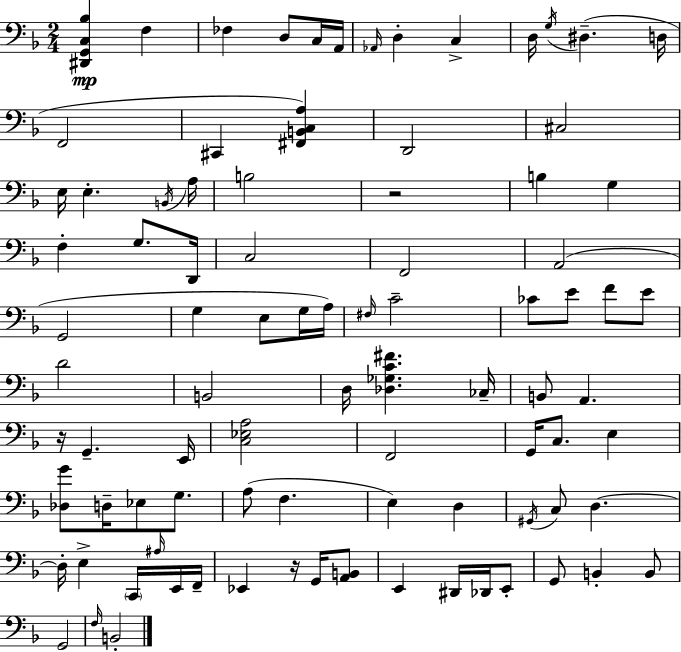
[D#2,G2,C3,Bb3]/q F3/q Fb3/q D3/e C3/s A2/s {Ab2/s} D3/q C3/q D3/s {G3/s} D#3/q. D3/s F2/h C#2/q [F#2,B2,C3,A3]/q D2/h C#3/h E3/s E3/q. {B2/s} A3/s B3/h R/h B3/q G3/q F3/q G3/e. D2/s C3/h F2/h A2/h G2/h G3/q E3/e G3/s A3/s {F#3/s} C4/h Cb4/e E4/e F4/e E4/e D4/h B2/h D3/s [Db3,Gb3,C4,F#4]/q. Cb3/s B2/e A2/q. R/s G2/q. E2/s [C3,Eb3,A3]/h F2/h G2/s C3/e. E3/q [Db3,G4]/e D3/s Eb3/e G3/e. A3/e F3/q. E3/q D3/q {G#2/s} C3/e D3/q. D3/s E3/q C2/s {A#3/s} E2/s F2/s Eb2/q R/s G2/s [A2,B2]/e E2/q D#2/s Db2/s E2/e G2/e B2/q B2/e G2/h {F3/s} B2/h